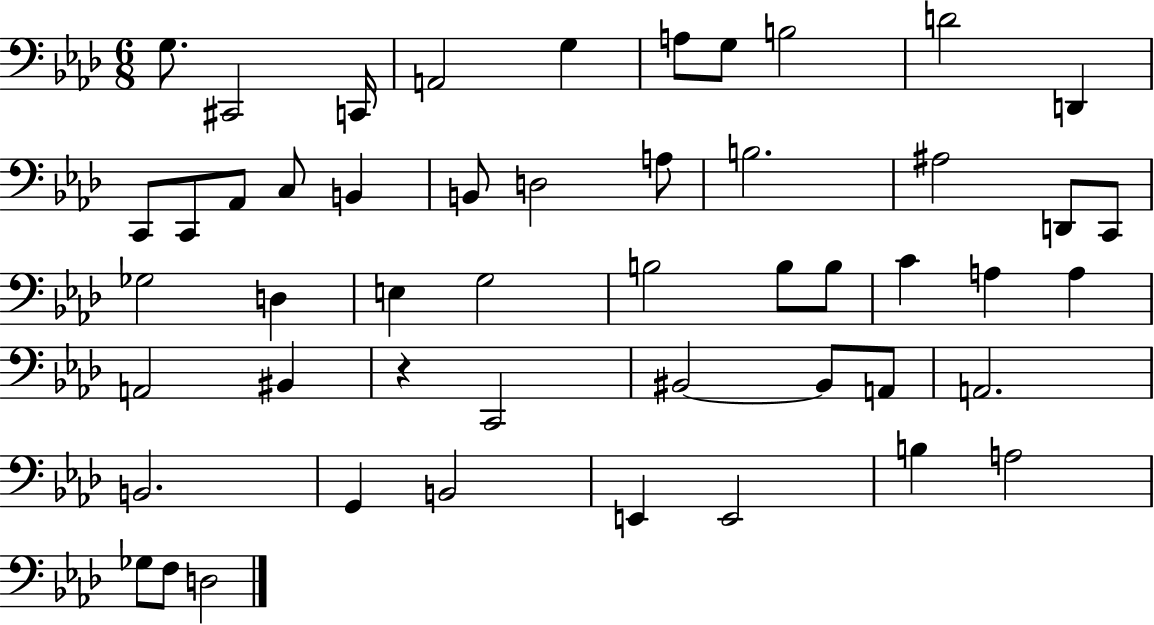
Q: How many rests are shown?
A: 1